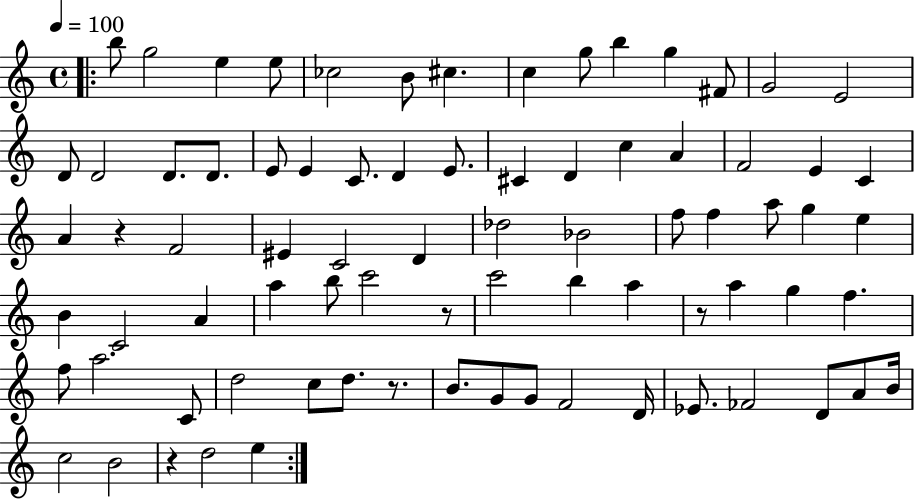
{
  \clef treble
  \time 4/4
  \defaultTimeSignature
  \key c \major
  \tempo 4 = 100
  \repeat volta 2 { \bar ".|:" b''8 g''2 e''4 e''8 | ces''2 b'8 cis''4. | c''4 g''8 b''4 g''4 fis'8 | g'2 e'2 | \break d'8 d'2 d'8. d'8. | e'8 e'4 c'8. d'4 e'8. | cis'4 d'4 c''4 a'4 | f'2 e'4 c'4 | \break a'4 r4 f'2 | eis'4 c'2 d'4 | des''2 bes'2 | f''8 f''4 a''8 g''4 e''4 | \break b'4 c'2 a'4 | a''4 b''8 c'''2 r8 | c'''2 b''4 a''4 | r8 a''4 g''4 f''4. | \break f''8 a''2. c'8 | d''2 c''8 d''8. r8. | b'8. g'8 g'8 f'2 d'16 | ees'8. fes'2 d'8 a'8 b'16 | \break c''2 b'2 | r4 d''2 e''4 | }
}